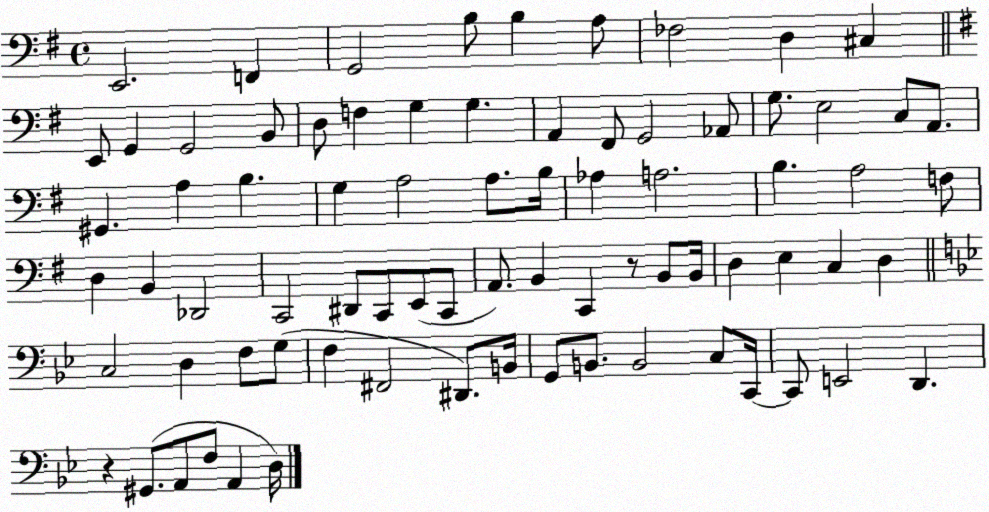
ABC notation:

X:1
T:
M:C
L:1/8
K:G clef=bass
E,,6 =F,,2 | G,,4 B, B,2 A, | _F,4 D,2 ^C,2 ||
K:Em clef=bass
E,, G,,2 G,,4 B,, | D, =F,2 G,2 G,3 | A,,2 F,, G,,4 _A,, | G,3/2 E,4 C, A,,3/2 |
^G,,3 A,2 B,3 | G,2 A,4 A,3/2 B,/2 | _A,2 =A,6 | B,3 A,4 =F, |
D,2 B,,2 _D,,4 | C,,4 ^D,, C,, (E,, C,, | A,,3/2) B,,2 C,,2 z B,, B,,/2 | D,2 E,2 C,2 D,2 ||
K:Gm clef=bass
C,4 D,2 F, (G, | F,2 ^F,,4 ^D,,3/2) =B,,/2 | G,, =B,,3/2 =B,,4 C, C,,/2- | C,, =E,,4 D,,3 |
z2 (^G,,3/2 A,, F, A,,2 D,/2) |]